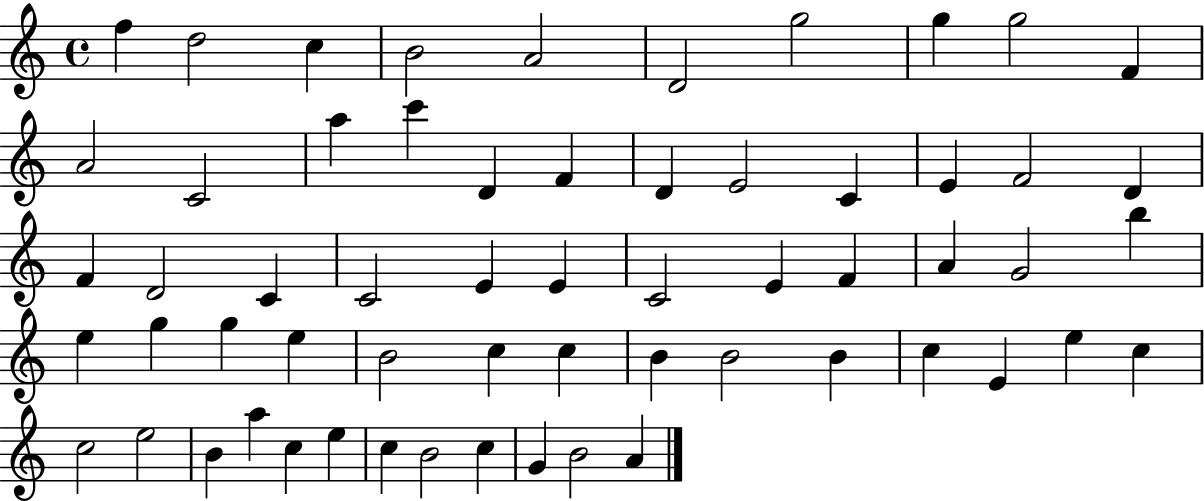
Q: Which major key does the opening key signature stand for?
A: C major